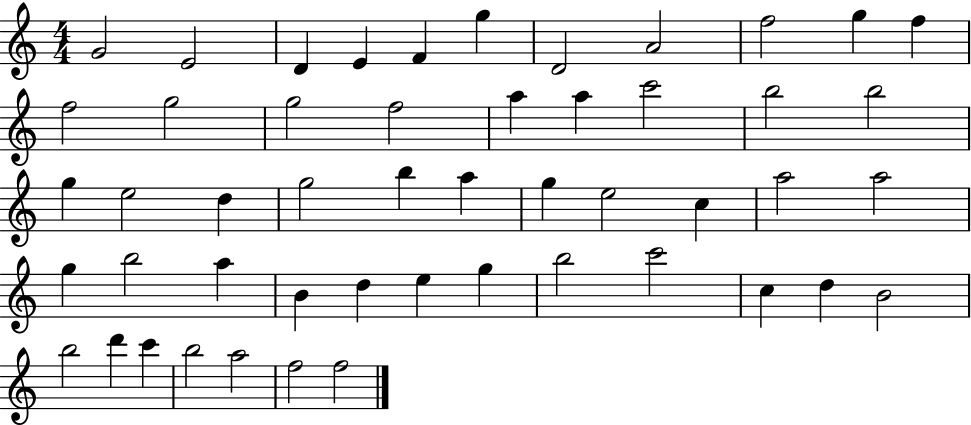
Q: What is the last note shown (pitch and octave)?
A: F5